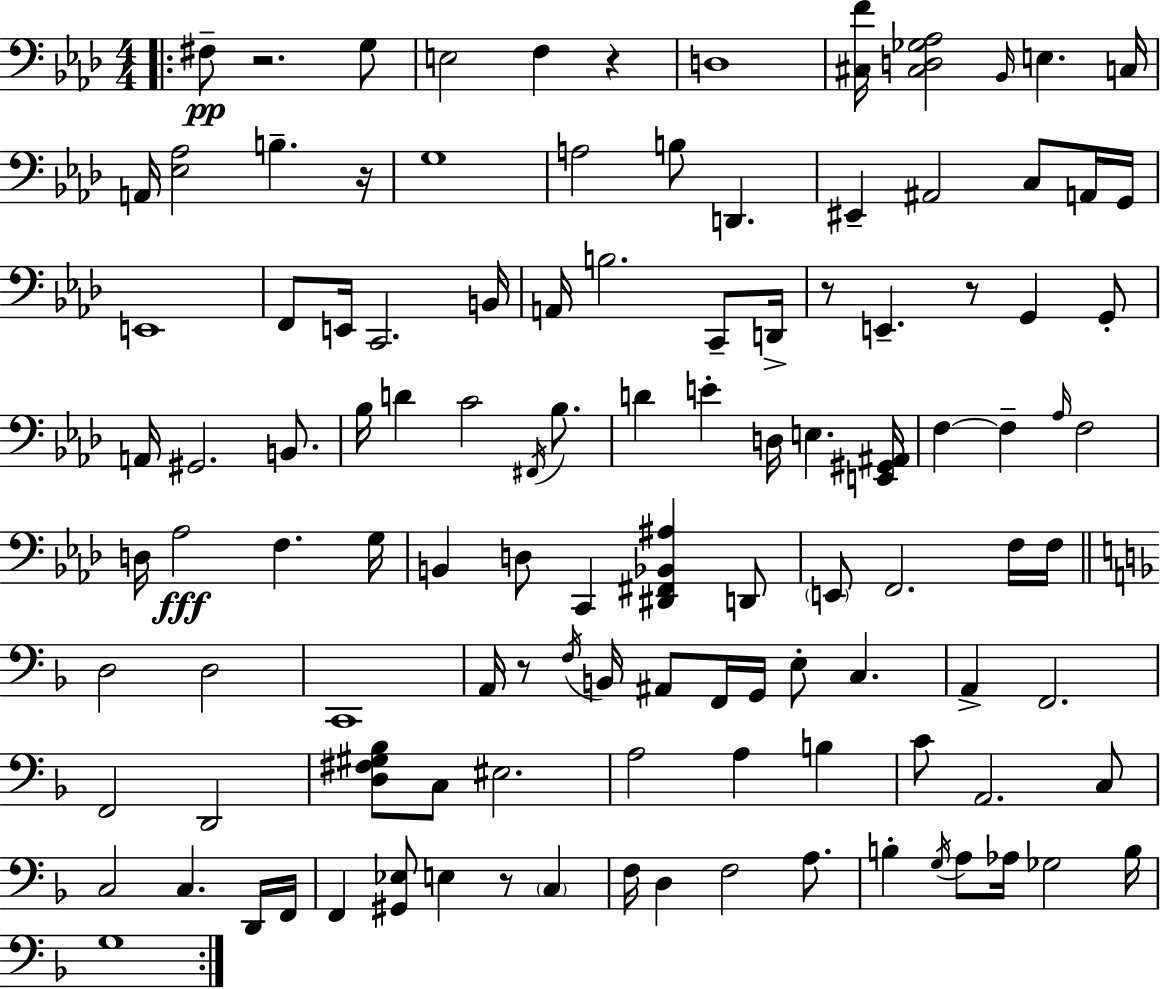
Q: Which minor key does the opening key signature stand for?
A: F minor